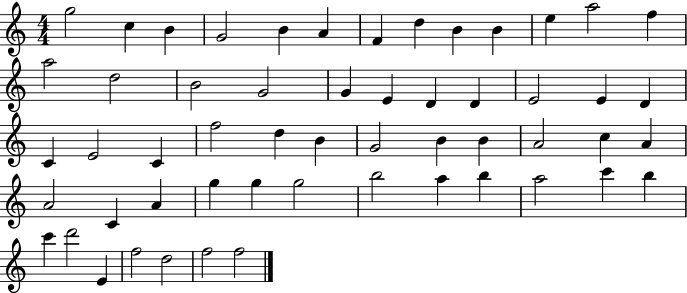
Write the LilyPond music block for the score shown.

{
  \clef treble
  \numericTimeSignature
  \time 4/4
  \key c \major
  g''2 c''4 b'4 | g'2 b'4 a'4 | f'4 d''4 b'4 b'4 | e''4 a''2 f''4 | \break a''2 d''2 | b'2 g'2 | g'4 e'4 d'4 d'4 | e'2 e'4 d'4 | \break c'4 e'2 c'4 | f''2 d''4 b'4 | g'2 b'4 b'4 | a'2 c''4 a'4 | \break a'2 c'4 a'4 | g''4 g''4 g''2 | b''2 a''4 b''4 | a''2 c'''4 b''4 | \break c'''4 d'''2 e'4 | f''2 d''2 | f''2 f''2 | \bar "|."
}